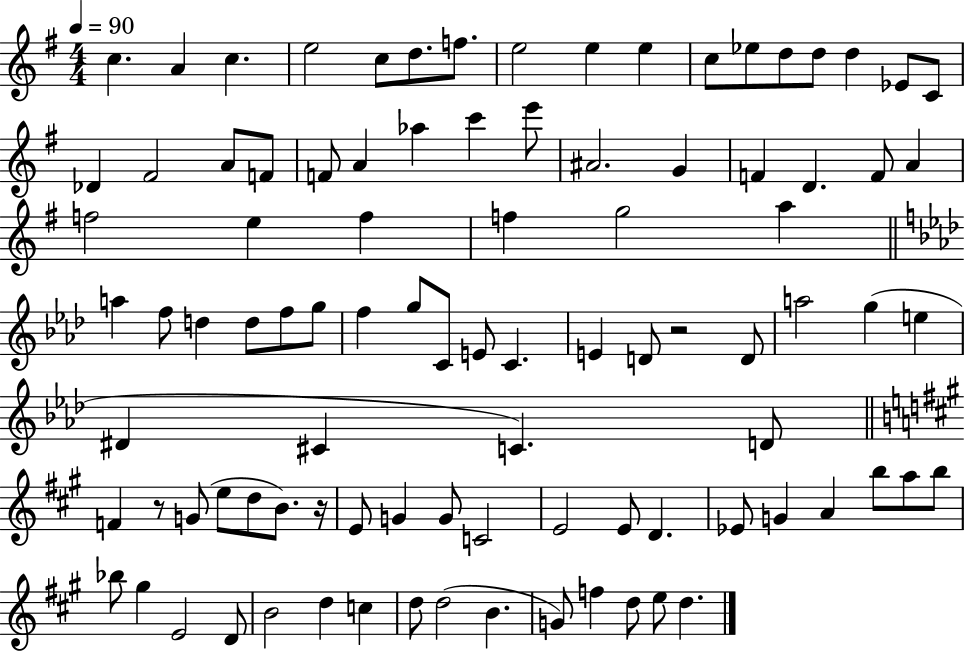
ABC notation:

X:1
T:
M:4/4
L:1/8
Q:1/4=90
K:G
c3 A2 c3 | e4 c d3/2 =f3/2 | e4 e2 e2 | c _e d d d2 _E C |
_D2 F4 A =F | =F A2 _a2 c'2 e' | ^A6 G2 | =F2 D3 =F A2 |
=f4 e2 =f2 | =f2 g4 a2 ||
K:Ab
=a2 f =d2 =d f g | f2 g C =E C3 | =E2 =D z4 =D | =a4 (g2 =e2 |
^D2 ^C2 =C3) =D ||
K:A
=F2 z (=G e d B3/2) z/2 | E =G2 =G =C4 | E4 E D3 | _E =G2 A2 b a b |
_b g2 E4 D | B4 d2 =c2 | d (d4 B3 | =G) =f2 d e d3 |]